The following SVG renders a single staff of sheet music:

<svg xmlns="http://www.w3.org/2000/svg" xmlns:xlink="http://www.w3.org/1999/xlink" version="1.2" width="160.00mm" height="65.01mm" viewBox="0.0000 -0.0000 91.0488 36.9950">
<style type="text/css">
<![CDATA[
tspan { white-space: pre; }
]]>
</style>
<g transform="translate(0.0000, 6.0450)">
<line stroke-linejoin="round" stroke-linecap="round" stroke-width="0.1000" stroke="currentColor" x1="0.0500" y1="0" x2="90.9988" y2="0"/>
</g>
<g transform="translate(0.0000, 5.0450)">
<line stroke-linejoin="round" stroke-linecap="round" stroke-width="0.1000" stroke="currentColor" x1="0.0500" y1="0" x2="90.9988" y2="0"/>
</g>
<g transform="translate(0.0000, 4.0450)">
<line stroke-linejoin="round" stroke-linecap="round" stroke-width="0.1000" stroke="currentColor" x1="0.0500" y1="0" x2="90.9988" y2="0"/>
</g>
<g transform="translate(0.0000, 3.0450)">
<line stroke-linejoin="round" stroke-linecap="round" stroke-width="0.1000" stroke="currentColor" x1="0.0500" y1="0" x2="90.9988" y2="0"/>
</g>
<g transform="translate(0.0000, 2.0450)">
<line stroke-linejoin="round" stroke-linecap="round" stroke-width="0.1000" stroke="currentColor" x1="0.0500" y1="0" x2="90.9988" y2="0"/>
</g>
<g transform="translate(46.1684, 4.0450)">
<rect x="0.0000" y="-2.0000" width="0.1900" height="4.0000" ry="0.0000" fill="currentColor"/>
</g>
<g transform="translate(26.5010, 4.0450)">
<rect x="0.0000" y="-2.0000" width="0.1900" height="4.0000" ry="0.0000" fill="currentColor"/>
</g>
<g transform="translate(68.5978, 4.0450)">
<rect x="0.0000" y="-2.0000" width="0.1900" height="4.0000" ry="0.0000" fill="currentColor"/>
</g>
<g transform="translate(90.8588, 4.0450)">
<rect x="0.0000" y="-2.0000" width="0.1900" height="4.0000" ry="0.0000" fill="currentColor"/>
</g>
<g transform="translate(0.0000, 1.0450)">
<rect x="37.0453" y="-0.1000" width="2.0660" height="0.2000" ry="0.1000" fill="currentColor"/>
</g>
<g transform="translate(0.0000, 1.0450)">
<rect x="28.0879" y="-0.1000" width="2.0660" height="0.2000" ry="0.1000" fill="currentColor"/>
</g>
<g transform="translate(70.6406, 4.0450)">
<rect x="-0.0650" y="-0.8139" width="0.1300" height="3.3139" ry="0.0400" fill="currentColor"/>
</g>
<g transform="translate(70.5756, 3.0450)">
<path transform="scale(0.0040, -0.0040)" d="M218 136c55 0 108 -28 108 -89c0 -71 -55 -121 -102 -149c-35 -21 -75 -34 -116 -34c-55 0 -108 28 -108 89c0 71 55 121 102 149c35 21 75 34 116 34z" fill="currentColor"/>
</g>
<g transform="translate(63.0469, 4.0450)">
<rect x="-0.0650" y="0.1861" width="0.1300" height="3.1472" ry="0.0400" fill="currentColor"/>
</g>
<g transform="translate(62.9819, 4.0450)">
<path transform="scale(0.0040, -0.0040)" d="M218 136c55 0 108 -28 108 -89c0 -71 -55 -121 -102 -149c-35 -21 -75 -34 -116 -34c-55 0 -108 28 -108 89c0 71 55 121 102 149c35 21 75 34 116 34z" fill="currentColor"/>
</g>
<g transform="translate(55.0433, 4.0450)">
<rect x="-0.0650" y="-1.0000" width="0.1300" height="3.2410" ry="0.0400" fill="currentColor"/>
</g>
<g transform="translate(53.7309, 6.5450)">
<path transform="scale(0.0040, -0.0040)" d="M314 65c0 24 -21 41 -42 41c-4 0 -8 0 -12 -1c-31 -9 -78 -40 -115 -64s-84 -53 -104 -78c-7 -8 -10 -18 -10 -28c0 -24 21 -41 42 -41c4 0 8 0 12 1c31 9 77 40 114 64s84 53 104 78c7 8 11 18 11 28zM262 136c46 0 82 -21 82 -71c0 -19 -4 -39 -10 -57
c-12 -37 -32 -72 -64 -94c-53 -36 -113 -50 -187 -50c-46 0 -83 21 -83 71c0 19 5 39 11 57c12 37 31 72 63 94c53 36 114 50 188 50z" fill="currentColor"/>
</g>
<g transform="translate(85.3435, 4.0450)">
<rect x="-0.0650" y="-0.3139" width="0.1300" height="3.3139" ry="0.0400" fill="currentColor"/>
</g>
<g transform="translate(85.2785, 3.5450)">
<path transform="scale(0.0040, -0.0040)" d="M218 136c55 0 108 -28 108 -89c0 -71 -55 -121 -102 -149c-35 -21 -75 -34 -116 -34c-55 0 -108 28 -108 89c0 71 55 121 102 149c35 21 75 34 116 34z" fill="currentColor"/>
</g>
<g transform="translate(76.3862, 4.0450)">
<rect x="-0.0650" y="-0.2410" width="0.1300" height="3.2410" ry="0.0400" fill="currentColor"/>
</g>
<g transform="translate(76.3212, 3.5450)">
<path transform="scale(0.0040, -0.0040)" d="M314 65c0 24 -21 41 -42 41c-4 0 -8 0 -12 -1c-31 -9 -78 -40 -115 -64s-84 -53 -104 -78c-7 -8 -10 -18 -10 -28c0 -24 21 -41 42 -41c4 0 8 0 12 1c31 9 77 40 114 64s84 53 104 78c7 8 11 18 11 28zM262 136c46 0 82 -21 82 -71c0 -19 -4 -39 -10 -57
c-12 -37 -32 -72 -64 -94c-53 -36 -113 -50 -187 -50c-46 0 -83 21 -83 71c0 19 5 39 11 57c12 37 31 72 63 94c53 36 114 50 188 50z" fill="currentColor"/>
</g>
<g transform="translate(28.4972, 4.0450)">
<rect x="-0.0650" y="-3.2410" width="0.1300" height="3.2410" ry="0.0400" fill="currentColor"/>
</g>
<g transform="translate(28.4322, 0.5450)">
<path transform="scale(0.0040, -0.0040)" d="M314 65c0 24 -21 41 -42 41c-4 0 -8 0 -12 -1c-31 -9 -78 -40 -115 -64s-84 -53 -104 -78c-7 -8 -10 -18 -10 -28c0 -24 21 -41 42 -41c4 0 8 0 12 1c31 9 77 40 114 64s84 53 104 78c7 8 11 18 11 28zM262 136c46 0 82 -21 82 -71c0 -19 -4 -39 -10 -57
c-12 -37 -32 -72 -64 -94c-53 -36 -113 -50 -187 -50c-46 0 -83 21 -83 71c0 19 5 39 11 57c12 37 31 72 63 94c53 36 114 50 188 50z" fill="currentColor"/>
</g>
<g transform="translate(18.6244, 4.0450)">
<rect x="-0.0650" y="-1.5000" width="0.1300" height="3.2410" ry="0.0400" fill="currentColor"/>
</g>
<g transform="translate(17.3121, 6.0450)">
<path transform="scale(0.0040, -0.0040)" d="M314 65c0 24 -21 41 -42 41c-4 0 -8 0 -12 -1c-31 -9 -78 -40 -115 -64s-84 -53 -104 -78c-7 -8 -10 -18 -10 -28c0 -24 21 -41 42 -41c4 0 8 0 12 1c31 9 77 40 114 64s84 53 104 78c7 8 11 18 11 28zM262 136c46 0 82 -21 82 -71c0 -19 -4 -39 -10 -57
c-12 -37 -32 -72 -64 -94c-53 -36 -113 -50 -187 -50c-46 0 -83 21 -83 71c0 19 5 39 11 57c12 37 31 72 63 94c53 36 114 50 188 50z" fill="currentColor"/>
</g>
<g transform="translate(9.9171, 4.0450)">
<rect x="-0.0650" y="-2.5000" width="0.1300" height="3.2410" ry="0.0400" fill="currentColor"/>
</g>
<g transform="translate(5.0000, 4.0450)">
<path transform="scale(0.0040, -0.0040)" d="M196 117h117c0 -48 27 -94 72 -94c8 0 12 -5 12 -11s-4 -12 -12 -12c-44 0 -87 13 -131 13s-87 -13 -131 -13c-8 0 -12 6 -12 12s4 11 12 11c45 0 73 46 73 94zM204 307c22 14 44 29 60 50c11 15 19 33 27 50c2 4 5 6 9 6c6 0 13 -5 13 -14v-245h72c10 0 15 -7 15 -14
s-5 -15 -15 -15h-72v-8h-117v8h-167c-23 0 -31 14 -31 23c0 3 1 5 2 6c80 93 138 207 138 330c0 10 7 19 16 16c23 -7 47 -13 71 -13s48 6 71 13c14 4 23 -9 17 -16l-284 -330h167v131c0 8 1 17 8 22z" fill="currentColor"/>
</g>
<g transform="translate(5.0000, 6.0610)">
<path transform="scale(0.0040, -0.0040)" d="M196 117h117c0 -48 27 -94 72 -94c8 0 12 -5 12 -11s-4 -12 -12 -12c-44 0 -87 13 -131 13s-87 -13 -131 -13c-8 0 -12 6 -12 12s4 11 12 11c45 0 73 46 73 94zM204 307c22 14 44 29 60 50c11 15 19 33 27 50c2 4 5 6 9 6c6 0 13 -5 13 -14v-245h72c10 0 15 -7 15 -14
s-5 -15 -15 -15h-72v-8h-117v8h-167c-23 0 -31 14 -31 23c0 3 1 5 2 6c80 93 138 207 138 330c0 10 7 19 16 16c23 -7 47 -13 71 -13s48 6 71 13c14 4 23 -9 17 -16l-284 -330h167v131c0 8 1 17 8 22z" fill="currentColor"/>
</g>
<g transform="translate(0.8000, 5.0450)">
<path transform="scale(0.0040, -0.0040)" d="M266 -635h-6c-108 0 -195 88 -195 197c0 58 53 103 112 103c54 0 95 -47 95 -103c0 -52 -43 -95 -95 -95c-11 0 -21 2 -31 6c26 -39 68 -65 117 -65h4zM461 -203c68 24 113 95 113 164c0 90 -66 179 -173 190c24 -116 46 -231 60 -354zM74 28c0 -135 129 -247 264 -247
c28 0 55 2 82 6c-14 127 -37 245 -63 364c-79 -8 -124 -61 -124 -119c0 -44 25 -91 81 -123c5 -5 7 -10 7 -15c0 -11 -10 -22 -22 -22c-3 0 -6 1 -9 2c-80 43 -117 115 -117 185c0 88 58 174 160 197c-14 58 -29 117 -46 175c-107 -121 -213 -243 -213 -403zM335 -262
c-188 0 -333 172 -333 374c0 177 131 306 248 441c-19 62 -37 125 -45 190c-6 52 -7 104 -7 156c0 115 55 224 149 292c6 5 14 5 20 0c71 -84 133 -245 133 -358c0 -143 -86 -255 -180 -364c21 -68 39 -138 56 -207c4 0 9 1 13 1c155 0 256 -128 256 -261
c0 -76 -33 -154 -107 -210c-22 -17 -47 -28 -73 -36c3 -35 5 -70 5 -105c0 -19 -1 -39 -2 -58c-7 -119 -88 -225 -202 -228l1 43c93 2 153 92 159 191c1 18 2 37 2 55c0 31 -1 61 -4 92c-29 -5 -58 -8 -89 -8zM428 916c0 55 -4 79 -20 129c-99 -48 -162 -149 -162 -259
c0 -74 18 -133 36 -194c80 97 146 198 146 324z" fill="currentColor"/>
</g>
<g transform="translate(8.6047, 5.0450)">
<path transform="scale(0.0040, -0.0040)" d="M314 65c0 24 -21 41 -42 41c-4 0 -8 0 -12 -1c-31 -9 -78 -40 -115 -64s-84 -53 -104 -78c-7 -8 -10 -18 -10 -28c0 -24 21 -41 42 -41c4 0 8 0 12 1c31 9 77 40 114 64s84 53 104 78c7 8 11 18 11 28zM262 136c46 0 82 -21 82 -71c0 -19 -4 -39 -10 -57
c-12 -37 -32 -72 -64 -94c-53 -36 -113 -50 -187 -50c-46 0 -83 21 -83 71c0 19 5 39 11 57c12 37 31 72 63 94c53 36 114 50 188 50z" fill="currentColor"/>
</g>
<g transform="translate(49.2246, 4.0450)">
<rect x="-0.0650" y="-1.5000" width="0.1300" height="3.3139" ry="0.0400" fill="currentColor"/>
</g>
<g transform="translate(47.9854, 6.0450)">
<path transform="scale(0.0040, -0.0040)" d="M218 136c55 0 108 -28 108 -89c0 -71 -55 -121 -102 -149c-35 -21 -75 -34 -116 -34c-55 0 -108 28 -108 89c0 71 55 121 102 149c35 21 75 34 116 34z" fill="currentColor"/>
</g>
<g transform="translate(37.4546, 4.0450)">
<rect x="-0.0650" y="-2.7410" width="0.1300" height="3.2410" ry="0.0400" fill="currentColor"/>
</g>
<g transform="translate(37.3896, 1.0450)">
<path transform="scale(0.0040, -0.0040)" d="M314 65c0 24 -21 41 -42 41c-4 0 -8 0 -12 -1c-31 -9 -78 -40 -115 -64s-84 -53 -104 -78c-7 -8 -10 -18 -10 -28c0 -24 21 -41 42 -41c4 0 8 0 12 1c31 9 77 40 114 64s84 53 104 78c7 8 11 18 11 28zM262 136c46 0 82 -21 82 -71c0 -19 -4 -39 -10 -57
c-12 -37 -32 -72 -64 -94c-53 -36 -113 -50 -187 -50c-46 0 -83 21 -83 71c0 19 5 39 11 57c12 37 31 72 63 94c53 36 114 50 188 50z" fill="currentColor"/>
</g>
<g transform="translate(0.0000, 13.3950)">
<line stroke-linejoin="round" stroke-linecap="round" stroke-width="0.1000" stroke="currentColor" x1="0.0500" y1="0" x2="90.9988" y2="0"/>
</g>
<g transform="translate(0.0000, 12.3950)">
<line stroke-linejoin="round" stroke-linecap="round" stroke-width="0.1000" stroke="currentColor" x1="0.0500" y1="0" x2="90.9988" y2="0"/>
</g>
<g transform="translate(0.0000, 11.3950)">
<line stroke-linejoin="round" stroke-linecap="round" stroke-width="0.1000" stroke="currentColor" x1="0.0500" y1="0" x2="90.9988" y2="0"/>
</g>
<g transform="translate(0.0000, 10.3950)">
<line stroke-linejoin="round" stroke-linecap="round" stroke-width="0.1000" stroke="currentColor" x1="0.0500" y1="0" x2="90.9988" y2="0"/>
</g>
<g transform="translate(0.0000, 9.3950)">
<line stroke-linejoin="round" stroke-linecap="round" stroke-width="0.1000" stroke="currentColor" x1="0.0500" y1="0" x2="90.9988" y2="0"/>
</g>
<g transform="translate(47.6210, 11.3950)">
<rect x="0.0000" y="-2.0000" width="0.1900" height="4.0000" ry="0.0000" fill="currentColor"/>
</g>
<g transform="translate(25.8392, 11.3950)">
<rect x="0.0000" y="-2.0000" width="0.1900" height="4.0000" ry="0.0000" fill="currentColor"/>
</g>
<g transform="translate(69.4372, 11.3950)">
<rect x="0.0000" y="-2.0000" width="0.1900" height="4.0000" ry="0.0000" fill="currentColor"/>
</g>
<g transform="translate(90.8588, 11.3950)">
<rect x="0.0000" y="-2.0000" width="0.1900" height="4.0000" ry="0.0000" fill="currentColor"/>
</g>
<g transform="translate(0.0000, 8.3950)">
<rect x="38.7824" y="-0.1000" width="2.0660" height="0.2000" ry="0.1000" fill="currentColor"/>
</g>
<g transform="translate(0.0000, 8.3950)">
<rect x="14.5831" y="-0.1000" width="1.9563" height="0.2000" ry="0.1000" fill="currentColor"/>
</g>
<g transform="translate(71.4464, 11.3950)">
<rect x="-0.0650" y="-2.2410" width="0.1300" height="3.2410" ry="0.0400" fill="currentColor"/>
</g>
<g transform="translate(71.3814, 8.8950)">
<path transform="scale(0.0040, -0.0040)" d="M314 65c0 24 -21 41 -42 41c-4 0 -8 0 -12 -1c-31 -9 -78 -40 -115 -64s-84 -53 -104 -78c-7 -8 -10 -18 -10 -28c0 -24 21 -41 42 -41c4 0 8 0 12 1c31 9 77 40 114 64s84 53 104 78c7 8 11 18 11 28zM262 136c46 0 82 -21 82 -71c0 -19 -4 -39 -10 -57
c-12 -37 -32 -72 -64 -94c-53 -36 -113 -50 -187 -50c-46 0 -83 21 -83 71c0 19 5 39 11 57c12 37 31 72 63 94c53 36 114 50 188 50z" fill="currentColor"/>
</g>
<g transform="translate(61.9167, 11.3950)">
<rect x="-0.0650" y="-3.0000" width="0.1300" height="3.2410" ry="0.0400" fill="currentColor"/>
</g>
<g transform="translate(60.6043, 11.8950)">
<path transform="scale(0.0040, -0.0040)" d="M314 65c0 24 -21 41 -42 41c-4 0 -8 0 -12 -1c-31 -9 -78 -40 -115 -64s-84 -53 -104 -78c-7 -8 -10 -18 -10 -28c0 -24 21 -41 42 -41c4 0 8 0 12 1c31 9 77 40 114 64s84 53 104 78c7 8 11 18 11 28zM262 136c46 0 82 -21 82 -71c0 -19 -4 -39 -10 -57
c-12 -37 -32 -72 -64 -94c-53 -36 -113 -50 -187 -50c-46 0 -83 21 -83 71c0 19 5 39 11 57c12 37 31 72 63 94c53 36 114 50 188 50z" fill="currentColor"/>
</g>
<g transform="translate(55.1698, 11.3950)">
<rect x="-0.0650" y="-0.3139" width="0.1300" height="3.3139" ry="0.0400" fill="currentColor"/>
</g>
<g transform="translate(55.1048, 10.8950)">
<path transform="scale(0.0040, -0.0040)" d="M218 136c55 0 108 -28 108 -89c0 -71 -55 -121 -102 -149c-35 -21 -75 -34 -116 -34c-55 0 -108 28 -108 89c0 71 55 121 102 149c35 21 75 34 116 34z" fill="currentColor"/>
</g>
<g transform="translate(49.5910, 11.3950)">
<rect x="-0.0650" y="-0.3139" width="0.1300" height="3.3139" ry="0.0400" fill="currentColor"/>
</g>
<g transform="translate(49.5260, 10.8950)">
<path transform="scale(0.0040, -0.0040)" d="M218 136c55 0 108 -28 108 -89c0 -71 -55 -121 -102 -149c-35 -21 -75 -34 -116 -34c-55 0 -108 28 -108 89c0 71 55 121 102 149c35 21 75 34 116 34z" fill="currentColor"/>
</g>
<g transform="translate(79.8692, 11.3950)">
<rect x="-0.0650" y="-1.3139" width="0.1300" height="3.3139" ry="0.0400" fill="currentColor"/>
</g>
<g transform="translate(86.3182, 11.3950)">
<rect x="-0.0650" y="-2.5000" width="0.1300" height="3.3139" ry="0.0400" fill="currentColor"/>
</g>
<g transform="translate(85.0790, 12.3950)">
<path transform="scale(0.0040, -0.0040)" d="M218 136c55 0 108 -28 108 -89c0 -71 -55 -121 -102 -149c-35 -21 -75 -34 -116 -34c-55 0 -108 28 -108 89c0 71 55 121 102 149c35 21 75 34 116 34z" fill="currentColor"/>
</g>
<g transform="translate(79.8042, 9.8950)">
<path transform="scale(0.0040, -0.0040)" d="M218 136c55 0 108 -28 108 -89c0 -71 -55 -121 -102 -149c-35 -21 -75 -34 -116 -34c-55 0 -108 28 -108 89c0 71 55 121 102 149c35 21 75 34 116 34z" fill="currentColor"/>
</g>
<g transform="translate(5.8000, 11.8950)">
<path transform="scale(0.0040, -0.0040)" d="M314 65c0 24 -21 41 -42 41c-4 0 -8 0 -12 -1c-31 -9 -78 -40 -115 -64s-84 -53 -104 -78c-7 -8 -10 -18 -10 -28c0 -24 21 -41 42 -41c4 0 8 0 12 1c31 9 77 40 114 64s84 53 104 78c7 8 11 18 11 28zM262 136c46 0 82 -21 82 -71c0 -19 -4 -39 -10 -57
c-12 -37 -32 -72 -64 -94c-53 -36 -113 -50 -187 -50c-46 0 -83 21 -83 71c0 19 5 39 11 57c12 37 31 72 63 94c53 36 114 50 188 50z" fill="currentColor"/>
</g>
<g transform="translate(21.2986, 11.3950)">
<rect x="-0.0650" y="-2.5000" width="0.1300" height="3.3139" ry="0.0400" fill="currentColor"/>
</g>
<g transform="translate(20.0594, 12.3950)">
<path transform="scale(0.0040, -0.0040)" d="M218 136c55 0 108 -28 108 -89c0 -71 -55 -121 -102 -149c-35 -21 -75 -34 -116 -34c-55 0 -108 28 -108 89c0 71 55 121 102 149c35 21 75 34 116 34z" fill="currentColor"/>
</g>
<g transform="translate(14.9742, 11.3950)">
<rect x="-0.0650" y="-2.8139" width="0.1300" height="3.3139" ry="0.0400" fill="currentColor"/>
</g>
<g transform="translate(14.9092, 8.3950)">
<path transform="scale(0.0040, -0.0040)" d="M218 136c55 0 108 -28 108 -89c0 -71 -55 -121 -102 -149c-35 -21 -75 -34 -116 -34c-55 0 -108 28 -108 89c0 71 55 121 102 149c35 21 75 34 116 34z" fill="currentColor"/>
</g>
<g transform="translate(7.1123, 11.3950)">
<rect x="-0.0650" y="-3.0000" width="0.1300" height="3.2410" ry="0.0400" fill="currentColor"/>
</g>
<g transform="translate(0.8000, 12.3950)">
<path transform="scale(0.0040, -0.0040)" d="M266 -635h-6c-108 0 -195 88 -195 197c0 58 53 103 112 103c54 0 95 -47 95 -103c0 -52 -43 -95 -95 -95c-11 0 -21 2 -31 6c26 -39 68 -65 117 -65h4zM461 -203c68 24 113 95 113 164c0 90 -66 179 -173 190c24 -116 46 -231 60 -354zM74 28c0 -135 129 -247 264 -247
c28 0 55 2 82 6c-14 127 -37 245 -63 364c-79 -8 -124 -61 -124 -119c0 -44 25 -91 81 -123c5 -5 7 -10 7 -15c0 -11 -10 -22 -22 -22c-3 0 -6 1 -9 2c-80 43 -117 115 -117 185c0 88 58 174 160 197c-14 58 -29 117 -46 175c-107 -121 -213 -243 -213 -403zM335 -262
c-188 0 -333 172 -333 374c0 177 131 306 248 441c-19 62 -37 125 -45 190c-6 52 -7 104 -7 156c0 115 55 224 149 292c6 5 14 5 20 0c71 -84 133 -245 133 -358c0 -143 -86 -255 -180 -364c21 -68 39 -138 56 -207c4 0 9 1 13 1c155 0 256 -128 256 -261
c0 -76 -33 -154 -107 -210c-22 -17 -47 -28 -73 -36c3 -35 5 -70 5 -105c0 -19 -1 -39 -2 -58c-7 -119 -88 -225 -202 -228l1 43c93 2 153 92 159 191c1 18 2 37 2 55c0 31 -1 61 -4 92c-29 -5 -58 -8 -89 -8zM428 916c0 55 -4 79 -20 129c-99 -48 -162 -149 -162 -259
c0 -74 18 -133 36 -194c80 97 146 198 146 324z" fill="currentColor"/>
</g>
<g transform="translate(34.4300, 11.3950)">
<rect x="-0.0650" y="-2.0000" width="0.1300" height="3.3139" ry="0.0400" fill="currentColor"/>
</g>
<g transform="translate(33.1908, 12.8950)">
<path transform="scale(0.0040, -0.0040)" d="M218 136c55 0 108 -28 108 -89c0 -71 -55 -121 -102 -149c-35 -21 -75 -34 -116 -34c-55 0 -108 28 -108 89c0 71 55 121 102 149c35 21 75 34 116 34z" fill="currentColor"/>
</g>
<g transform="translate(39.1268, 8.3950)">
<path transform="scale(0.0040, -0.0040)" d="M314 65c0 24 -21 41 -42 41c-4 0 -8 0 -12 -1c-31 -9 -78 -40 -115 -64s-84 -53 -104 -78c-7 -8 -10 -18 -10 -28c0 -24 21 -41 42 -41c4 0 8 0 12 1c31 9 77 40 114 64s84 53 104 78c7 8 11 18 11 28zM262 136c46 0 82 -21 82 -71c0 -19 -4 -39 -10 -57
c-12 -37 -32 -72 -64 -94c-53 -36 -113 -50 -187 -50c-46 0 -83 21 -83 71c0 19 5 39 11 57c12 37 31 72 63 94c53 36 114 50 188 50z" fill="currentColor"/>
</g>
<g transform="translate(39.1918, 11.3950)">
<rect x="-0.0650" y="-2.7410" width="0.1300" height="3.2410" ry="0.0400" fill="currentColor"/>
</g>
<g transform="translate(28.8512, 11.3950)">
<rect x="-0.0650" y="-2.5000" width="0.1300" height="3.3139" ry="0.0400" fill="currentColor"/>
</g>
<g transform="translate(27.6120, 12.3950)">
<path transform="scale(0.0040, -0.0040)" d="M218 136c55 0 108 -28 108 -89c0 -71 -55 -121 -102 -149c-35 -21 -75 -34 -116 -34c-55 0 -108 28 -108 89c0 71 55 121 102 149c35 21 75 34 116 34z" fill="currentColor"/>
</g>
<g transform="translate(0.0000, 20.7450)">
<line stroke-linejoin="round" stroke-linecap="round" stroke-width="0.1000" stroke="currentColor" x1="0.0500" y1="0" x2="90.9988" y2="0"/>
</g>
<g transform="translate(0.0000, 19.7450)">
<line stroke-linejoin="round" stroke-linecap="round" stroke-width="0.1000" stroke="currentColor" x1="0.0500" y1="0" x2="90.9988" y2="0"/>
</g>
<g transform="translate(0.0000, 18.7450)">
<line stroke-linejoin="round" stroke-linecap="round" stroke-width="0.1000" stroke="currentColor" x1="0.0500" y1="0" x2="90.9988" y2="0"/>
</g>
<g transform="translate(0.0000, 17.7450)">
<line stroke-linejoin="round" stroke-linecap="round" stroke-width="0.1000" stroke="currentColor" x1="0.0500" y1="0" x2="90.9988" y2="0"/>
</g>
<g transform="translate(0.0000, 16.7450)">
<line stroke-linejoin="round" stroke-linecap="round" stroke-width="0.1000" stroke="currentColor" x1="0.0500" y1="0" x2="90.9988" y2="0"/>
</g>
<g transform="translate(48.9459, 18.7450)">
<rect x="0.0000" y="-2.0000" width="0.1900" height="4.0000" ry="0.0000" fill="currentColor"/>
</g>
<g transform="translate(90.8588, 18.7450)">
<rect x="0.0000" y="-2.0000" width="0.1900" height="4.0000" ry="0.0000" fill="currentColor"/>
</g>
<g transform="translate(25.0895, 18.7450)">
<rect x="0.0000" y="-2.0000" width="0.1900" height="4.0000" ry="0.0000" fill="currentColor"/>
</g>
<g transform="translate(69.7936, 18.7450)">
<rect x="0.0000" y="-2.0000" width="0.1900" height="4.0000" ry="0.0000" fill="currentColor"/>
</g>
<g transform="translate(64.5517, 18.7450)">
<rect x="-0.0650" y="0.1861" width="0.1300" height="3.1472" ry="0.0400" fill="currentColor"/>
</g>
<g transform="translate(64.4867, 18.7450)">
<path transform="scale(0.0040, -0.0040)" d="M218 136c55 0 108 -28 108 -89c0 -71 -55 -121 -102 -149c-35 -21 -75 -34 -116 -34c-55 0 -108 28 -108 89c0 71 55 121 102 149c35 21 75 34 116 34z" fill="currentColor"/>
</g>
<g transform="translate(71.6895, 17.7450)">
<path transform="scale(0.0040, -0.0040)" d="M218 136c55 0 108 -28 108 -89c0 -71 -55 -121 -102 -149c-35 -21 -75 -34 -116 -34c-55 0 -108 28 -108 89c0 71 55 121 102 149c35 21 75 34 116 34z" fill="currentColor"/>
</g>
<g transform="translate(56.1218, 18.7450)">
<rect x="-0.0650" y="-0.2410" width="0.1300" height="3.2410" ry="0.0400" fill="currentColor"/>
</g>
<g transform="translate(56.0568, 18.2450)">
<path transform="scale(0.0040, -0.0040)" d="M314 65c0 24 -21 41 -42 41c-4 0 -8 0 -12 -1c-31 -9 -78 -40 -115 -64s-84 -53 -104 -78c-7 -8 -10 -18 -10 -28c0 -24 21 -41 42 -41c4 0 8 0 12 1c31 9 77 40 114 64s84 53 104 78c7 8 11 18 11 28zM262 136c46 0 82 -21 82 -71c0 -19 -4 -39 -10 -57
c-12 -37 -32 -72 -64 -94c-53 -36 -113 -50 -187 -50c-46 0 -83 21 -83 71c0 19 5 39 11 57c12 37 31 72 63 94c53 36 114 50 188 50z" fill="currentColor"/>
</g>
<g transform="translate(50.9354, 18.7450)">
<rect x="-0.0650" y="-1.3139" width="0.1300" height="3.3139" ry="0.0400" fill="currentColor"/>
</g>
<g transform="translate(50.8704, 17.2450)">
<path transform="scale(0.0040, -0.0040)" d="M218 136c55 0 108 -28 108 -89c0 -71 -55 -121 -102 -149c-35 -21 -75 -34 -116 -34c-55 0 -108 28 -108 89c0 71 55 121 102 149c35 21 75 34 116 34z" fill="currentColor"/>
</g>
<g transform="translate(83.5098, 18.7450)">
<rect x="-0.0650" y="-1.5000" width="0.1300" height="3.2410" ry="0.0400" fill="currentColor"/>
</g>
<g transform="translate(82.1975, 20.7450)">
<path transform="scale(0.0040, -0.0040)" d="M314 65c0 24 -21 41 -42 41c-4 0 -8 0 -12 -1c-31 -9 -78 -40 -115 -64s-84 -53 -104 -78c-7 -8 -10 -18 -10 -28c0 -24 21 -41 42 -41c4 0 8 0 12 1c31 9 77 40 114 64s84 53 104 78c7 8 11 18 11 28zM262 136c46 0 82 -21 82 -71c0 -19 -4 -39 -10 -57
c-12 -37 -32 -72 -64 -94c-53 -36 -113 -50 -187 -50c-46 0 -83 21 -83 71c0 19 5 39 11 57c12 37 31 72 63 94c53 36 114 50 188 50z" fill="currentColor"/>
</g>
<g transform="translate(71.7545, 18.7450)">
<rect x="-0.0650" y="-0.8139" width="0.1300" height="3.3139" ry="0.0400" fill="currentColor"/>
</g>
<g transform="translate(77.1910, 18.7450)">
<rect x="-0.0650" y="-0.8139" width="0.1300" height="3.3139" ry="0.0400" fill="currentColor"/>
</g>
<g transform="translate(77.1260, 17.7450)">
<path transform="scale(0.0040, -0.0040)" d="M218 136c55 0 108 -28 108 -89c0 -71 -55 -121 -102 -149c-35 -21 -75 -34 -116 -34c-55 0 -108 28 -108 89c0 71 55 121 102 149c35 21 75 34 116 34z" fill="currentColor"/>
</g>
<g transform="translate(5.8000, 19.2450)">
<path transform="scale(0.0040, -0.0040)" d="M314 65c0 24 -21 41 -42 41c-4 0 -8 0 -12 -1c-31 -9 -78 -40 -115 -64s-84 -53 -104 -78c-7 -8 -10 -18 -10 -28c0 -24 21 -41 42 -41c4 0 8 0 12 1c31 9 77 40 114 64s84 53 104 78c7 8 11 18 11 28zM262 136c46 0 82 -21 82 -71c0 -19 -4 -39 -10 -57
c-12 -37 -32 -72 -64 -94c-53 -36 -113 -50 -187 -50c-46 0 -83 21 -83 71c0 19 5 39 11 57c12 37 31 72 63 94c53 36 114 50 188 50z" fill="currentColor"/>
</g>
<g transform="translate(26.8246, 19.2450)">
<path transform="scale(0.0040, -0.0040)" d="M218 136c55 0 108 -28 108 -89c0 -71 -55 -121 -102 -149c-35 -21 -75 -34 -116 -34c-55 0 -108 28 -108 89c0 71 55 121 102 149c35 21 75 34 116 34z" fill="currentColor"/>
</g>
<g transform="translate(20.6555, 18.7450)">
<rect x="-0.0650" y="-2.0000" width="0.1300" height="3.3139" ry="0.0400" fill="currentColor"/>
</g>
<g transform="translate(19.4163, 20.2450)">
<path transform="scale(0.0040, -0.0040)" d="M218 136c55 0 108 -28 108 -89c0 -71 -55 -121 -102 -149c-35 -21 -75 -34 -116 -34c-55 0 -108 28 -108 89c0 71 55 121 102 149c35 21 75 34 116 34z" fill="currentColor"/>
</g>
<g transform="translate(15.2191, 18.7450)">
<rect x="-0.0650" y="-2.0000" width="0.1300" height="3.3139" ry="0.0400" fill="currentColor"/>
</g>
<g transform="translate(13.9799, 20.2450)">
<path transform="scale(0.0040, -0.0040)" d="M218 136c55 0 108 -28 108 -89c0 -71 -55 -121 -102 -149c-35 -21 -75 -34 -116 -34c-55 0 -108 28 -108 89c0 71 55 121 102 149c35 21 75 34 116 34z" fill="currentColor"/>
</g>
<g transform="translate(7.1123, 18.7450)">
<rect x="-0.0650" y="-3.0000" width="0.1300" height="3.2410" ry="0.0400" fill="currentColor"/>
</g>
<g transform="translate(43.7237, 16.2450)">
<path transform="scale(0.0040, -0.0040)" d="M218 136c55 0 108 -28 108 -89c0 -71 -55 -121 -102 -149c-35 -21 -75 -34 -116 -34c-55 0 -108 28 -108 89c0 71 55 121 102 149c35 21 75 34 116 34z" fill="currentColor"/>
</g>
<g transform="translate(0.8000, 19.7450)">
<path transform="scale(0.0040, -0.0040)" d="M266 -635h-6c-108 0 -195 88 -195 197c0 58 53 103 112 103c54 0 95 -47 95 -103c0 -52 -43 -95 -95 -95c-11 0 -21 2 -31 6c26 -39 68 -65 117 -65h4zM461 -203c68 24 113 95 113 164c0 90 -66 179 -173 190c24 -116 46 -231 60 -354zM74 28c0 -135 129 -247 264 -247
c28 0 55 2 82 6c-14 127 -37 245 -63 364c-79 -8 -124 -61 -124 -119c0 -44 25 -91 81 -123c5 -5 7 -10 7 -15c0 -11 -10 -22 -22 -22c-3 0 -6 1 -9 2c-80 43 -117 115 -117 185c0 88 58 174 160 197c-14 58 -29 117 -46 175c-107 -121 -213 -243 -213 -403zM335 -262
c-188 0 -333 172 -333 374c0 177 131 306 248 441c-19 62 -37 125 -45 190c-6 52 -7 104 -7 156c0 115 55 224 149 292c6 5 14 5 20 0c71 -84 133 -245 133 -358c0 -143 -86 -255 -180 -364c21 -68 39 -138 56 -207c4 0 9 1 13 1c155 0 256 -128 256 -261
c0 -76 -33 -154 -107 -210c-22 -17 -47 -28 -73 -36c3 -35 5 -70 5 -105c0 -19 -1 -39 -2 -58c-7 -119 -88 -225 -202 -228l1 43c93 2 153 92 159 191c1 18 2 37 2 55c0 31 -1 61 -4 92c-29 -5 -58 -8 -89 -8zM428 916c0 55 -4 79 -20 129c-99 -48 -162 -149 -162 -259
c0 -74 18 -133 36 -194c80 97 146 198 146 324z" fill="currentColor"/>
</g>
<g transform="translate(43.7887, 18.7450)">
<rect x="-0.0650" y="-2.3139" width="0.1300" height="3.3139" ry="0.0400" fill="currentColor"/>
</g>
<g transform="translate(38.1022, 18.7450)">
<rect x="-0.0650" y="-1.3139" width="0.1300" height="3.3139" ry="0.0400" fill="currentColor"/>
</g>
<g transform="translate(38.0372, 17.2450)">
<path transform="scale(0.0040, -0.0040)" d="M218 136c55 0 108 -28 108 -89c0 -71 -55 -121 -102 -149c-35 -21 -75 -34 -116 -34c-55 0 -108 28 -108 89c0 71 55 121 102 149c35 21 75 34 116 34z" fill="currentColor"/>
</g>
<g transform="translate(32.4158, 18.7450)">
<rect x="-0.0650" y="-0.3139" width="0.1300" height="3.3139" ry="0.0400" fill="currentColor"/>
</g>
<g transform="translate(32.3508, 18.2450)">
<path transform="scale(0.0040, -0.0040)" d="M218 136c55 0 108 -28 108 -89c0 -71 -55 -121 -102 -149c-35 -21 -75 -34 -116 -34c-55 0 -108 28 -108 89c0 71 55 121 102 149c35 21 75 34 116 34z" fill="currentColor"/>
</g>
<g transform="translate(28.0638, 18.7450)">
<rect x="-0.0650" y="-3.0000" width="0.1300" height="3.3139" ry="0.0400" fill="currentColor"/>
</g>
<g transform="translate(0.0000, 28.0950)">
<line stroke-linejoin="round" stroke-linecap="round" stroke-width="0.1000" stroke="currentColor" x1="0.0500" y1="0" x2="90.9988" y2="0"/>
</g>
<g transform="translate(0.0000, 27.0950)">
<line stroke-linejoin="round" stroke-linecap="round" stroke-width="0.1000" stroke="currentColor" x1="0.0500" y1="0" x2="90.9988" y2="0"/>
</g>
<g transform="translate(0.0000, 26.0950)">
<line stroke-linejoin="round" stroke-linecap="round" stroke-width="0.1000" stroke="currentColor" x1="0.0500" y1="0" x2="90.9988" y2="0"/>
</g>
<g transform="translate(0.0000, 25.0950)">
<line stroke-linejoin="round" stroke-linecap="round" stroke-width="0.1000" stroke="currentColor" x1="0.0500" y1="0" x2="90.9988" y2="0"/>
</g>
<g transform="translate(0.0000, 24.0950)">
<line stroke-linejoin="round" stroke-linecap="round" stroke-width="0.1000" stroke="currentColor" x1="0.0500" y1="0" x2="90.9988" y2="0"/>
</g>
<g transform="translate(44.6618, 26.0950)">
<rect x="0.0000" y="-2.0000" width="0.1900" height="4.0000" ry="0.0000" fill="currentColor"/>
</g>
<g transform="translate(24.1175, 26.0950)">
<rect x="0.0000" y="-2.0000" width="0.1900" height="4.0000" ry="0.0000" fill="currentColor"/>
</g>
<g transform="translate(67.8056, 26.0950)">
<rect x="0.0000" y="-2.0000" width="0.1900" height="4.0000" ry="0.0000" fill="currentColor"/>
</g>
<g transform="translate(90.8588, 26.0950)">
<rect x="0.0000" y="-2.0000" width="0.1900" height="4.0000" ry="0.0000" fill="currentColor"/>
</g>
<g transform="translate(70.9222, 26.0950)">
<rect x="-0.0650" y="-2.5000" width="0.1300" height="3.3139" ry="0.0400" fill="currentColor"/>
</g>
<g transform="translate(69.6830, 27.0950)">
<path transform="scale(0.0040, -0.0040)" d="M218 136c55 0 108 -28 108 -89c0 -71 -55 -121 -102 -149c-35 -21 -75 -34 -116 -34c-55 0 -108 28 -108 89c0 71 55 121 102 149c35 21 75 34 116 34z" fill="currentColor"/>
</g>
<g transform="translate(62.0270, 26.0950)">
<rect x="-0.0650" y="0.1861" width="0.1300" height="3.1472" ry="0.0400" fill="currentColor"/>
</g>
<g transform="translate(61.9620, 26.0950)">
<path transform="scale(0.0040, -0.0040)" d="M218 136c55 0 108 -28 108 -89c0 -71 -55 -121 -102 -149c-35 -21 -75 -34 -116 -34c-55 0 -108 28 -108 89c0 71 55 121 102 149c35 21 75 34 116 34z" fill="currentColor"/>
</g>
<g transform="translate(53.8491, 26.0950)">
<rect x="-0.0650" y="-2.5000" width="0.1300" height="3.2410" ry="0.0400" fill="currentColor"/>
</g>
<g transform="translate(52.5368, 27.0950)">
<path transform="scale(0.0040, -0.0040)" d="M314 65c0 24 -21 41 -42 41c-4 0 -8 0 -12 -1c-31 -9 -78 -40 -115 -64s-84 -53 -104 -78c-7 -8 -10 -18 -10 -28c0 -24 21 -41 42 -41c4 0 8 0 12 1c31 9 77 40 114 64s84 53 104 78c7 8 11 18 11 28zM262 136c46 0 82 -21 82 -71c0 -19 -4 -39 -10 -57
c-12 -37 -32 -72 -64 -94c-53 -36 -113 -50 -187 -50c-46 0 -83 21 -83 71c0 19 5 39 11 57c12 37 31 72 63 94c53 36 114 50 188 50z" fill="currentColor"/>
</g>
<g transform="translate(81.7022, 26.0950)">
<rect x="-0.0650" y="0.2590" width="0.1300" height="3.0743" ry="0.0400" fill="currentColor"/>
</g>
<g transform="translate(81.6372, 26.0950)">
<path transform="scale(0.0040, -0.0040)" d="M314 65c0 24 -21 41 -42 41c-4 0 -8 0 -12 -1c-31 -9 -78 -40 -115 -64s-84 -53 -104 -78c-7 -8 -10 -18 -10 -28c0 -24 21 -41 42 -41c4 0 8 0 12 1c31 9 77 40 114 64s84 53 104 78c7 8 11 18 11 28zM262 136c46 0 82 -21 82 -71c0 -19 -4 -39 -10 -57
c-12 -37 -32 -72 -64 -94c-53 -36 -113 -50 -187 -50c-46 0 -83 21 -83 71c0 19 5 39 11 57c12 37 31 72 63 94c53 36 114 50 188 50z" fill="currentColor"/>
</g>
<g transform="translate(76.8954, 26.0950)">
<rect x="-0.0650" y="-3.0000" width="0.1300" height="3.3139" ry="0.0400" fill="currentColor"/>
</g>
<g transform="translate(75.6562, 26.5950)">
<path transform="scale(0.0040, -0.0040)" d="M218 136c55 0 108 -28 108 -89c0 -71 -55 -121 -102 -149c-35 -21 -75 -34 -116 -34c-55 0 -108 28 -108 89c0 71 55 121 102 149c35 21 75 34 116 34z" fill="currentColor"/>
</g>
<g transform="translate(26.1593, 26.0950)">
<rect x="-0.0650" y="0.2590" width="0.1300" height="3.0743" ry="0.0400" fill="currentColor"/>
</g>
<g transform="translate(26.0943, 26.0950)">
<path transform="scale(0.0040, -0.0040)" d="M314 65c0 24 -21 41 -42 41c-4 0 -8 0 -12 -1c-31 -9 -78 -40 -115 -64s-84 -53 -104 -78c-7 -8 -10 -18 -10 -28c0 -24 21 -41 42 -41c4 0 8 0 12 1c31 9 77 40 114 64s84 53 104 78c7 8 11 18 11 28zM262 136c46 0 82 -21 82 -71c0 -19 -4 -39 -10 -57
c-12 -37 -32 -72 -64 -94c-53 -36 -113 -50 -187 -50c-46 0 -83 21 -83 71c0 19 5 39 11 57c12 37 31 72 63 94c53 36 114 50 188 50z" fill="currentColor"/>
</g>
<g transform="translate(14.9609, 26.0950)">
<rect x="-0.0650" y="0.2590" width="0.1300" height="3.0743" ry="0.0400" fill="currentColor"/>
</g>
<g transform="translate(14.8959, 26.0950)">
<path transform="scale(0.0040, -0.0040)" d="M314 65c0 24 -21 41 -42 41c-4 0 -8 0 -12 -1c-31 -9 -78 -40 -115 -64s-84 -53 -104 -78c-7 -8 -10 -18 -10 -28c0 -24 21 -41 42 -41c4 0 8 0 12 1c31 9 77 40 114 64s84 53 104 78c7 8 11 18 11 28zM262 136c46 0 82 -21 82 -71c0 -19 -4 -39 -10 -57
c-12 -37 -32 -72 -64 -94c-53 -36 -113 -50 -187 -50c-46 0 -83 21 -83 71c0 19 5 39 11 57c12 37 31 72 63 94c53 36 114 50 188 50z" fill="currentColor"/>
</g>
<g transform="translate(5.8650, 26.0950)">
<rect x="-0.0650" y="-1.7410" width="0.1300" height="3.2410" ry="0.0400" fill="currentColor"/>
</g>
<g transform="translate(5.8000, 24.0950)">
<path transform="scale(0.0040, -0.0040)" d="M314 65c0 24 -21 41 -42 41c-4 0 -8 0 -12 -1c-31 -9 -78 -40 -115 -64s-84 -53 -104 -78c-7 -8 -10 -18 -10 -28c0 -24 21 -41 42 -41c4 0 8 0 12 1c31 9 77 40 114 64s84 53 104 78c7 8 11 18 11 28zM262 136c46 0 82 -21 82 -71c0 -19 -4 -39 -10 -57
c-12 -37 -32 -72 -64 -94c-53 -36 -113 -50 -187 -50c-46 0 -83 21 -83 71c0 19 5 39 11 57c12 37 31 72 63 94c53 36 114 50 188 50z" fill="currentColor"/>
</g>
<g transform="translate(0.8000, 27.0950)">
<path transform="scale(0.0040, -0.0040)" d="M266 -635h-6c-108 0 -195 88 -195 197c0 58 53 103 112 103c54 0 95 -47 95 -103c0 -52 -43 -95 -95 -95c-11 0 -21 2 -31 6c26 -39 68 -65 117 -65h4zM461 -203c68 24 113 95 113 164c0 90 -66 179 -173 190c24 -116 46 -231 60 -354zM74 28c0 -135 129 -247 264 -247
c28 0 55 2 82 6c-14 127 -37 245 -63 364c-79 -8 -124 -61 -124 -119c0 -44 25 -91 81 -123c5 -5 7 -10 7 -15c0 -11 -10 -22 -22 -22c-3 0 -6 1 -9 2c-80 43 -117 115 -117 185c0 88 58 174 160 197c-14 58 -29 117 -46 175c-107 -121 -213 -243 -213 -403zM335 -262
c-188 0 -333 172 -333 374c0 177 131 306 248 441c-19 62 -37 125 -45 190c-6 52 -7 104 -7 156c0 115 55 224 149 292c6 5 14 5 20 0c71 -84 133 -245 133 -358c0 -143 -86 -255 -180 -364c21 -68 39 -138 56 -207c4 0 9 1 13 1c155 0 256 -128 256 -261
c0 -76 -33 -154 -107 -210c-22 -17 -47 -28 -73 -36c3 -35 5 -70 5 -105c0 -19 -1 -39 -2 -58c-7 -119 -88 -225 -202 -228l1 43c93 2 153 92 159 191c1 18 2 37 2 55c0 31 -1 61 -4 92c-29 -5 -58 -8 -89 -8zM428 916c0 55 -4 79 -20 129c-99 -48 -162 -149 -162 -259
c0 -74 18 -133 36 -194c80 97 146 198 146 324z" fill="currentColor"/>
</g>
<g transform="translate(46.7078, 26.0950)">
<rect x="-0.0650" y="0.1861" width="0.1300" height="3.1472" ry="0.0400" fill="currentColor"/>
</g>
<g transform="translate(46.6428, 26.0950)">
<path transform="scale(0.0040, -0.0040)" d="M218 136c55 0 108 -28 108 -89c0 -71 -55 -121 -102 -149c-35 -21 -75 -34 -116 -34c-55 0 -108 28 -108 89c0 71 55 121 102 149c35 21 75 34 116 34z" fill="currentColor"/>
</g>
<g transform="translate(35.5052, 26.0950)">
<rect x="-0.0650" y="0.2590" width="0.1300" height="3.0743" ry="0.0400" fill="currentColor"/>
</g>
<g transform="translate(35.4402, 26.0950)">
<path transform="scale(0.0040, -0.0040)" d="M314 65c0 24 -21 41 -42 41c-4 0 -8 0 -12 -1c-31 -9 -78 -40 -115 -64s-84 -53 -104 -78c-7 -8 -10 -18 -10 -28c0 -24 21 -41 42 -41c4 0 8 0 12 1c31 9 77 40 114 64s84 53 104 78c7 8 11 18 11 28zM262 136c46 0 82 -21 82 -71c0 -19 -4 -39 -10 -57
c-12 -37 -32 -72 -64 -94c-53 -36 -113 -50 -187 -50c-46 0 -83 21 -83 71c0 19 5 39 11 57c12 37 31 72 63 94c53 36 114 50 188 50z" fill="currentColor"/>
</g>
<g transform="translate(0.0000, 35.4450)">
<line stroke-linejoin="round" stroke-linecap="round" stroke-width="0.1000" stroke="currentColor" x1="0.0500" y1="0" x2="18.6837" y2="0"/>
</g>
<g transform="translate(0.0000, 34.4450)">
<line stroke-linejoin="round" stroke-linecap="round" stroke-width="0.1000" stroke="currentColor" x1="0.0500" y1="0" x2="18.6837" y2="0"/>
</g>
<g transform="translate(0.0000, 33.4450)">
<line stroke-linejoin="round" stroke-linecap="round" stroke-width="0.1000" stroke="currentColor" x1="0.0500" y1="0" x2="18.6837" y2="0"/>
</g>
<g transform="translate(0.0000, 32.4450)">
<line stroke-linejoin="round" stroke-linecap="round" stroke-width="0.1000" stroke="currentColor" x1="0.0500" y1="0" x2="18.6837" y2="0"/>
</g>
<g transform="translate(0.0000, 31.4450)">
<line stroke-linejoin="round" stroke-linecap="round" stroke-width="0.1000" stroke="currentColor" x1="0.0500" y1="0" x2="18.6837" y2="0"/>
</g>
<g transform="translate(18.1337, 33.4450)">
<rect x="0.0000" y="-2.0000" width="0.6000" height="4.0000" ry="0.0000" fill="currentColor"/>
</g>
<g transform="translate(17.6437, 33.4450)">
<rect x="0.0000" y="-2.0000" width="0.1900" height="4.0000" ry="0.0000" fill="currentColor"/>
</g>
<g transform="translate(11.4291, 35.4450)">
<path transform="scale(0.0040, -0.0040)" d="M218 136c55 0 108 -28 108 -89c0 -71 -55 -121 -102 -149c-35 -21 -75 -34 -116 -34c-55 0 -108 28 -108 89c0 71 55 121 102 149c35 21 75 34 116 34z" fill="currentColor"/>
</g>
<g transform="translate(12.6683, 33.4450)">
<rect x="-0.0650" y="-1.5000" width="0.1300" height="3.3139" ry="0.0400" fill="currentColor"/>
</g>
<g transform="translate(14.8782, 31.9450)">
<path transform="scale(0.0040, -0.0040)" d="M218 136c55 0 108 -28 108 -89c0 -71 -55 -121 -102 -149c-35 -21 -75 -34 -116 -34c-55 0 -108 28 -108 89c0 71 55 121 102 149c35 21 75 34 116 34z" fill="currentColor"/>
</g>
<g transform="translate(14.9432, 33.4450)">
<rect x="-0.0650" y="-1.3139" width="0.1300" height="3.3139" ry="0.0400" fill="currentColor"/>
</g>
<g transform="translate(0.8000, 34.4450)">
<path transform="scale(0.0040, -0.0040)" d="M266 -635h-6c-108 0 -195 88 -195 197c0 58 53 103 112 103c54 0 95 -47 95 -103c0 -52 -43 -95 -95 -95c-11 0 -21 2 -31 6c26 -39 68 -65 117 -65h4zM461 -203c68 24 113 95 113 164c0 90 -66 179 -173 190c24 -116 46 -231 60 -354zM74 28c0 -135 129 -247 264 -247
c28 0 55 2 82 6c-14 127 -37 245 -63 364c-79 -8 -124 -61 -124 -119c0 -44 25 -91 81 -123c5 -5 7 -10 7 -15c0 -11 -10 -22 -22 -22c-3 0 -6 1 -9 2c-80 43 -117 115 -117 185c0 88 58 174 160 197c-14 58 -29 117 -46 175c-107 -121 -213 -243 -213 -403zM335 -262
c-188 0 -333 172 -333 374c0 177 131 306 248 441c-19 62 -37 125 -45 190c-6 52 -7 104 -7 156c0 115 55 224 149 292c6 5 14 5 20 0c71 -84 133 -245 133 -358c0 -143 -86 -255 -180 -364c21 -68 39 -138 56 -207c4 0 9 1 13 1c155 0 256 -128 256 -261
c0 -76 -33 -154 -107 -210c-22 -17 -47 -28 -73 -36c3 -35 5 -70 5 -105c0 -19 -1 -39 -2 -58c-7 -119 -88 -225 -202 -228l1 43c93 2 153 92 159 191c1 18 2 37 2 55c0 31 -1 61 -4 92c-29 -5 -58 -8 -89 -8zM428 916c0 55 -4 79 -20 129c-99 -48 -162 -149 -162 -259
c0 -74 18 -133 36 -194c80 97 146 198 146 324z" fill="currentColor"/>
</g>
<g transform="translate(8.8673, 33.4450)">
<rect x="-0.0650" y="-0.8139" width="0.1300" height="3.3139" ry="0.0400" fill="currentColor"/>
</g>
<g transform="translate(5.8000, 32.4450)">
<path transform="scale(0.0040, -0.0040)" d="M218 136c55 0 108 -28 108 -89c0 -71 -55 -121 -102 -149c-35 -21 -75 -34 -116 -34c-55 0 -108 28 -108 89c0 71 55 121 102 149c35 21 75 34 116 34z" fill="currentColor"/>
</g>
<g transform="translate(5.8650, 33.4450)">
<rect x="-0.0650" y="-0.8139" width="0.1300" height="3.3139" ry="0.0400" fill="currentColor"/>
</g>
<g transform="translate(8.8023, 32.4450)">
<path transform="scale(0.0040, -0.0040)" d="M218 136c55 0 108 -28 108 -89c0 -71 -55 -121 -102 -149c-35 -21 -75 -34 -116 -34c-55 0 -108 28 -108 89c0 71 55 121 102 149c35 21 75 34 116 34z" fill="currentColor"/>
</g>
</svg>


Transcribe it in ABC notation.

X:1
T:
M:4/4
L:1/8
K:C
G4 E4 | b4 a4 | E2 D4 B2 | d2 c4 c2 |
A4 a2 G2 | G2 F2 a4 | c2 c2 A4 | g4 e2 G2 |
A4 F2 F2 | A2 c2 e2 g2 | e2 c4 B2 | d2 d2 E4 |
f4 B4 | B4 B4 | B2 G4 B2 | G2 A2 B4 |
d2 d2 E2 e2 |]